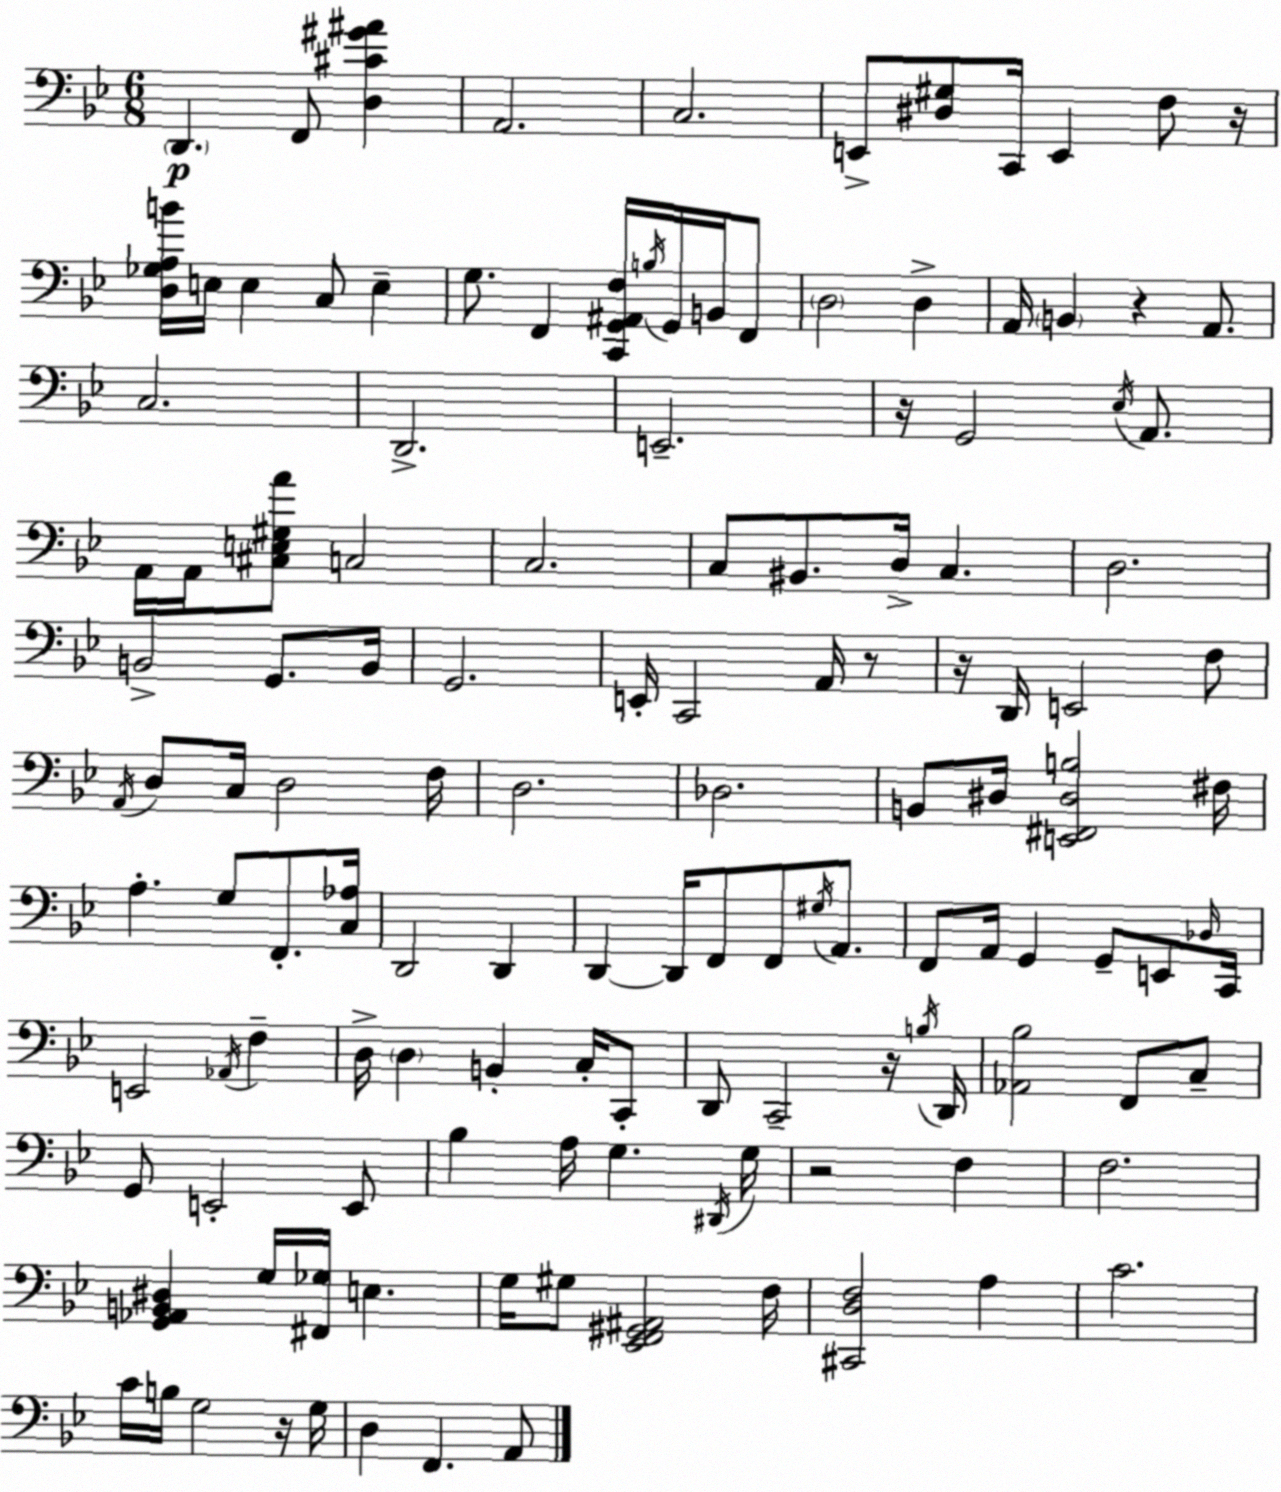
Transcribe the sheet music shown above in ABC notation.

X:1
T:
M:6/8
L:1/8
K:Gm clef=bass
!p!D,,3 F,, [D,^C^G^A]2 | A,,6 | C,6 | !accent!=E,, [^D,^G,] C,,/2 =E,,2 F, z/2 |
[D,_G,A,=B]/2 =E,/2 =E,2 C, !tenuto!=E,2 | G,3/2 F,,2 [C,,G,,^A,,F,]/2 {/=B,/2} G,,/2 =B,,/2 F,, | D,4 !accent!D,2 | A,,/2 =B,,2 z2 A,,3/2 |
C,6 | !accent!D,,6 | !tenuto!=E,,6 | z/2 G,,4 {/E,/2} A,,3/2 |
A,,/2 A,,/2 [^C,=E,^G,A] =C,4 | C,6 | C, ^B,,3/2 !accent!D,/2 C,3 | D,6 |
!accent!=B,,4 G,,3/2 =B,,/2 | G,,6 | .=E,,/2 C,,4 A,,/2 z | z/2 D,,/2 =E,,4 F, |
{/A,,/2} D, C,/2 D,4 F,/2 | D,6 | _D,6 | =B,, ^D,/2 [=E,,^F,,^D,=B,]4 ^F,/2 |
.A,3 G, .F,,3/2 [C,_A,]/2 | D,,4 D,,2 | D,,2- D,,/2 F,, F,, {/^G,/2} A,,3/2 | F,, A,,/2 G,,2 !tenuto!G,, =E,, {_D,/2} C,,/2 |
=E,,4 {/_A,,/2} !tenuto!F,2 | !accent!D,/2 D,2 .=B,,2 .C,/2 .C,, | D,, !tenuto!C,,4 z/2 {/=B,/2} D,,/2 | [_A,,B,]4 F,, !tenuto!C, |
G,, .=E,,4 =E,, | B,2 A,/2 G,3 {/^D,,/2} G,/2 | z4 F,2 | F,6 |
[G,,_A,,=B,,^D,]2 G,/2 [^F,,_G,]/2 =E,3 | G,/2 ^G, [E,,F,,^G,,^A,,]4 F,/2 | [^C,,D,F,]4 A,2 | C6 |
C/2 =B,/2 G,4 z/2 G,/2 | D,2 F,,3 A,, |]